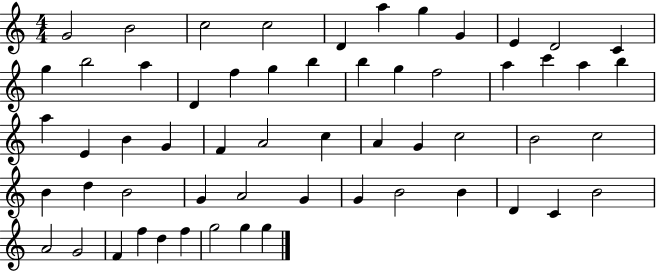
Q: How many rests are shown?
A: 0